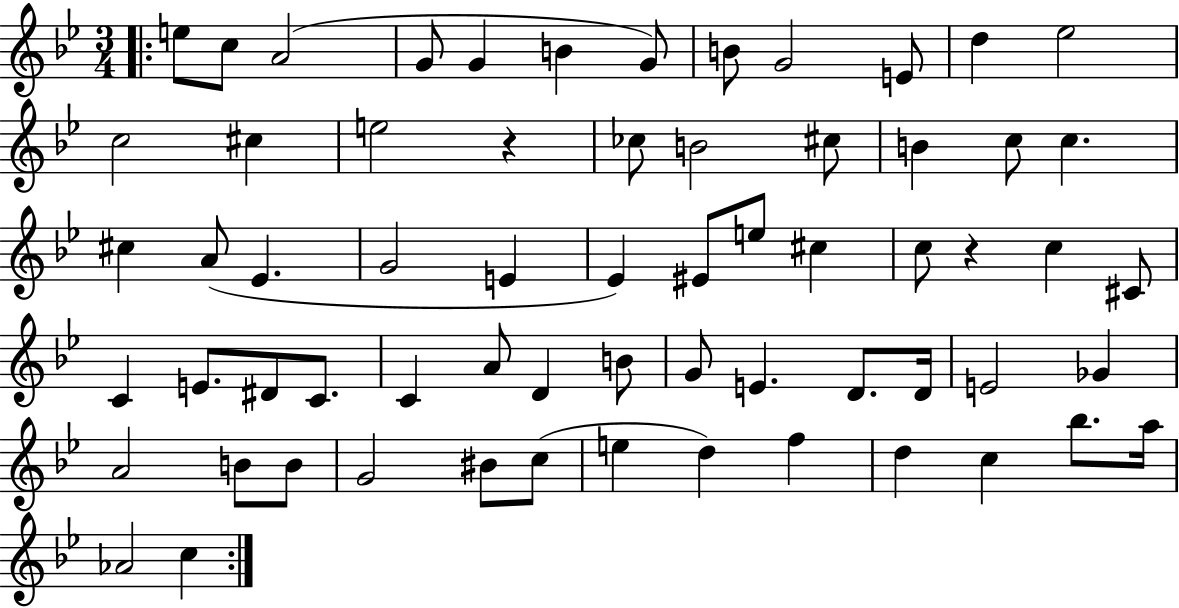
X:1
T:
M:3/4
L:1/8
K:Bb
|: =e c (A4 | G G2 =B2 G) | =B G4 =E | d2 e4 |
c4 ^c2 | =e4 z2 | _c =B4 ^c | =B2 c c3 |
^c2 (A E3 | G4 =E2 | E2) ^E =e ^c2 | c z2 c2 ^C |
C2 =E3/2 ^D C3/2 | C2 A D2 =B | G =E3 D3/2 D/2 | =E4 _G2 |
A4 =B =B | G4 ^B (c | =e2 d2) f2 | d2 c2 b3/2 a/2 |
_A4 c2 :|